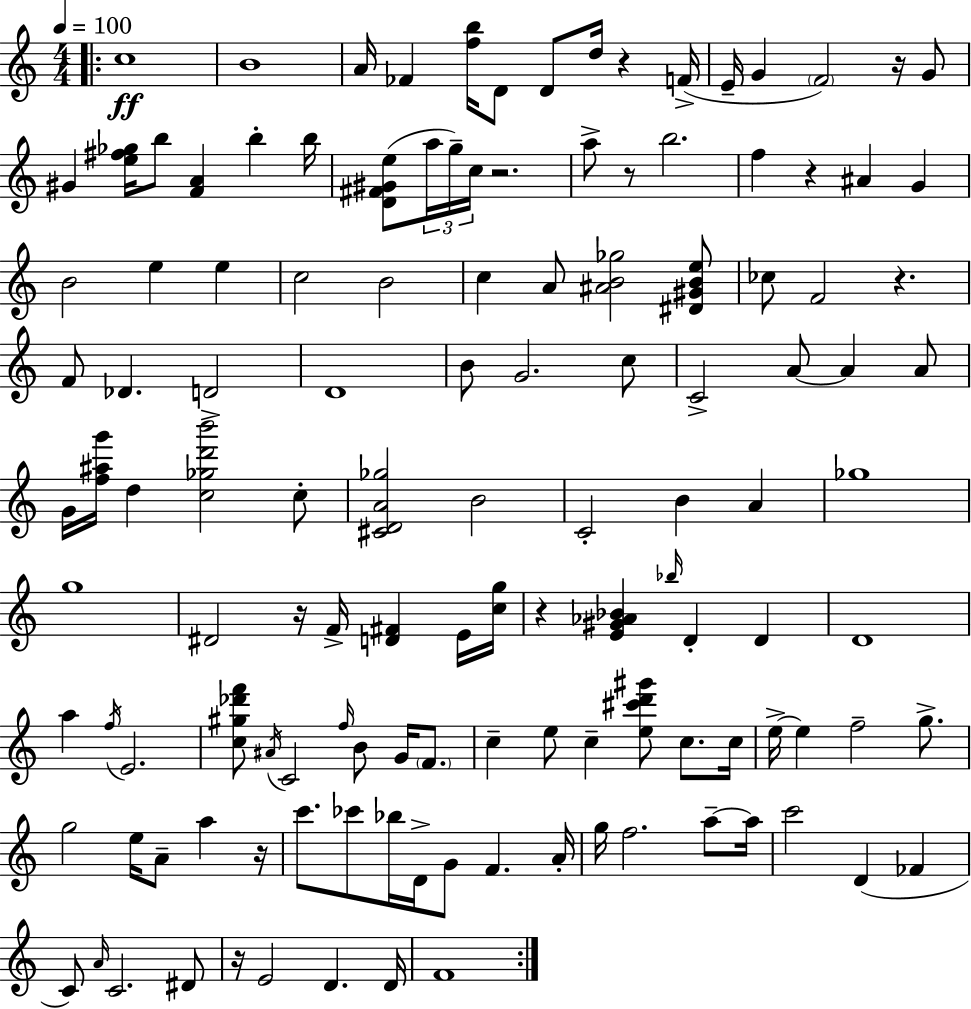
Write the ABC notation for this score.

X:1
T:
M:4/4
L:1/8
Q:1/4=100
K:Am
|: !ff!c8 | B8 | A/2 _F2 [=fb]/2 D D d/2 z2 (!accent!=F/2 | !tenuto!E/2 G2 F4) z/2 G |
^G2 [e^f_g]/2 b [=FA]2 .b2 b/2 | ([D^F^Ge] (3a/2 !tenuto!=g/2) c/2 z6 | !accent!a z b6 | f2 z2 ^A2 G2 |
B4 e2 e2 | c4 B4 | c2 A [^AB_g]4 [^D^GBe] | _c F4 z3 |
F _D3 !accent!=D4 | D8 | B G6 c | !accent!C4 A- A2 A |
G/2 [f^ag']/2 d2 [c_gd'b']4 .c | [^CDA_g]4 B4 | .C4 B2 A2 | _g8 |
g8 | ^D4 z/2 !accent!F/2 [=D^F]2 E/2 [cg]/2 | z2 [E^G_A_B]2 {_b/2} .D2 D2 | D8 |
a2 {/f/2} E6 | [c^g_d'f'] {/^A/2} C4 {f/2} B =G/2 F3/2 | !tenuto!c2 e !tenuto!c2 [e^c'd'^g'] =c3/2 =c/2 | !accent!e/2- e2 !tenuto!f4 !accent!g3/2 |
g4 e/2 !tenuto!A a2 z/2 | c'3/2 _c' _b/2 !accent!D/2 G F3 .A/2 | g/2 f6 !tenuto!a- a/2 | c'4 (D2 _F2 |
C) {A/2} C6 ^D | z/2 E4 D3 D/2 | F8 :|